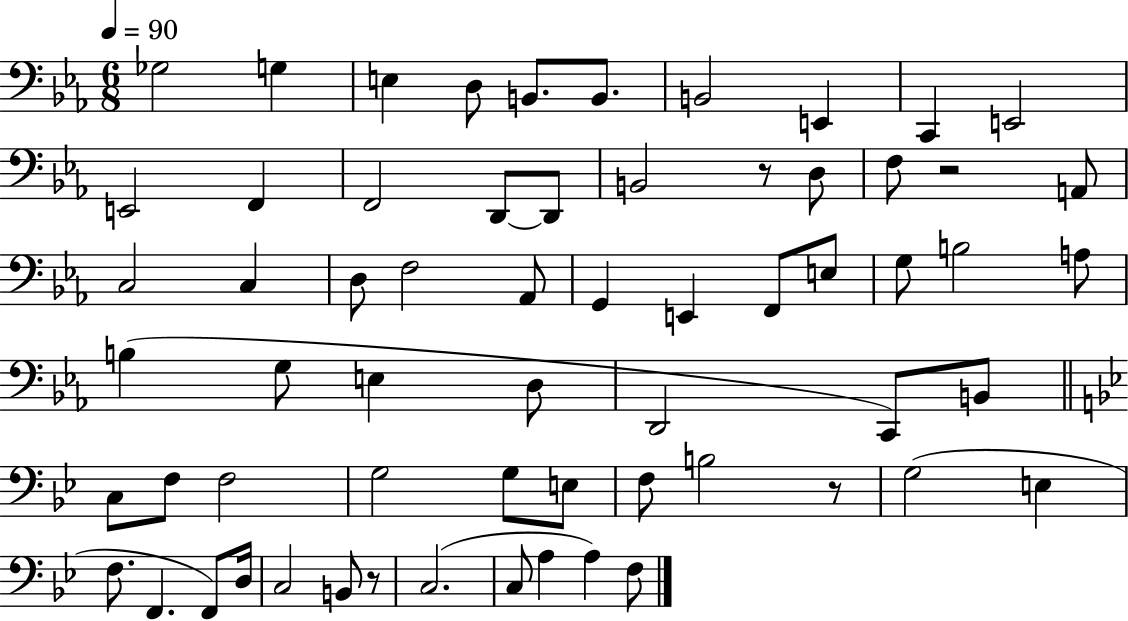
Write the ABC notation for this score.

X:1
T:
M:6/8
L:1/8
Q:1/4=90
K:Eb clef=bass
_G,4 =G,2 | =E,2 D, =B,,3/2 =B,,3/2 | =B,,4 =E,,2 | C,,2 =E,,4 |
=E,,4 F,,2 | F,,4 D,,- D,, | =B,,4 z D, | F, z4 =A,, |
C,4 C,2 | D, F,4 A,, | G,,2 =E,,2 F,, =E, | G, =B,4 =A, |
(=B,2 G, =E,2 D, | D,,4 C,,) =B,, ||
K:Bb clef=bass
C, F, F,4 | G,4 G, =E, | F, =B,4 z | (G,4 =E,2 |
F,3/2 F,,3 F,,) D,/2 | C,4 =B,, z | (C,6 | C, A,2 A,2) F, |]